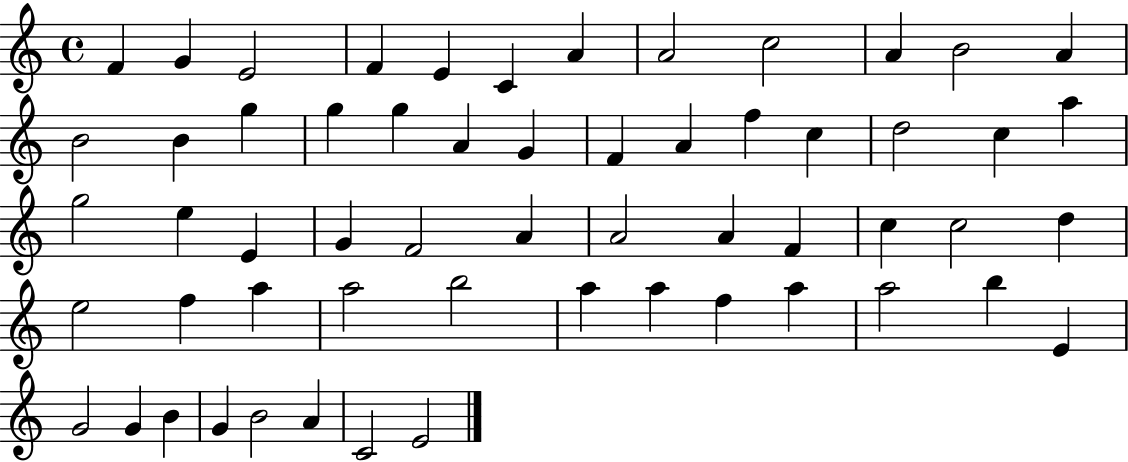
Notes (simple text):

F4/q G4/q E4/h F4/q E4/q C4/q A4/q A4/h C5/h A4/q B4/h A4/q B4/h B4/q G5/q G5/q G5/q A4/q G4/q F4/q A4/q F5/q C5/q D5/h C5/q A5/q G5/h E5/q E4/q G4/q F4/h A4/q A4/h A4/q F4/q C5/q C5/h D5/q E5/h F5/q A5/q A5/h B5/h A5/q A5/q F5/q A5/q A5/h B5/q E4/q G4/h G4/q B4/q G4/q B4/h A4/q C4/h E4/h